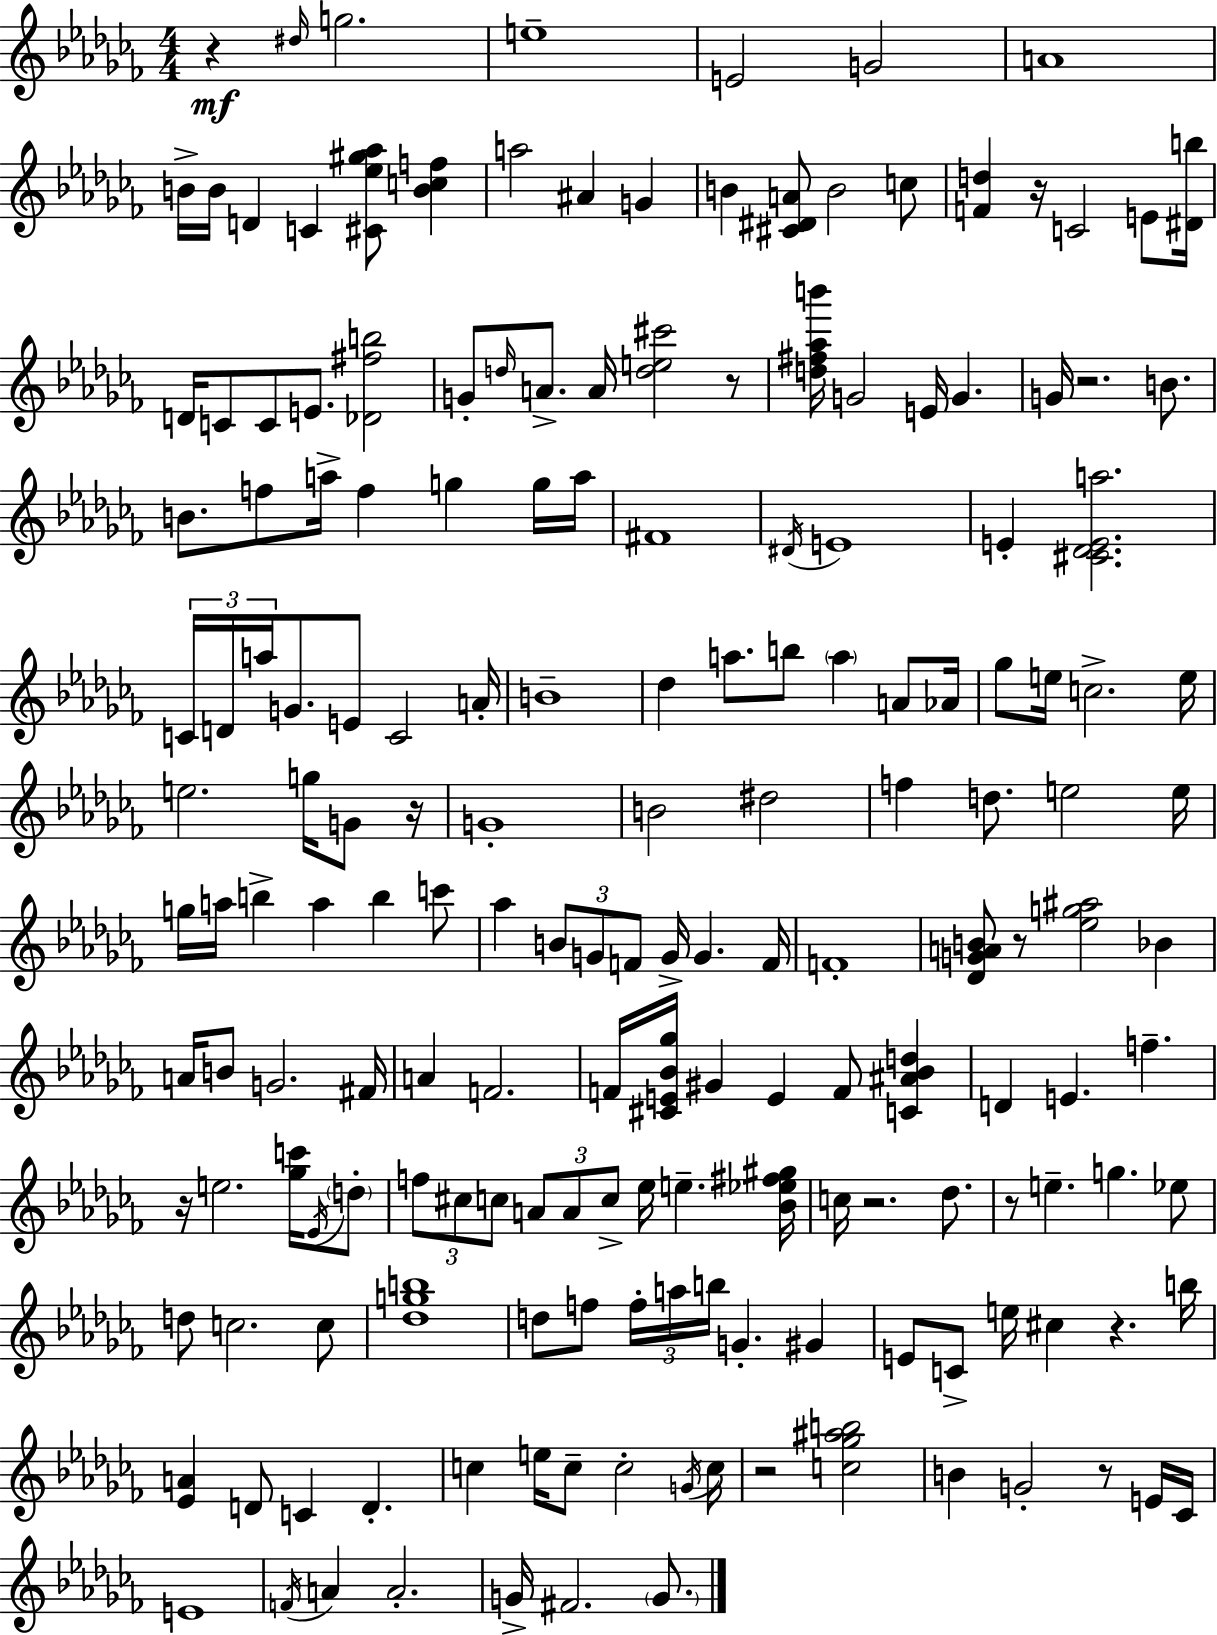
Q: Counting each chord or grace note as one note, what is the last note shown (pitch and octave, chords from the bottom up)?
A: G4